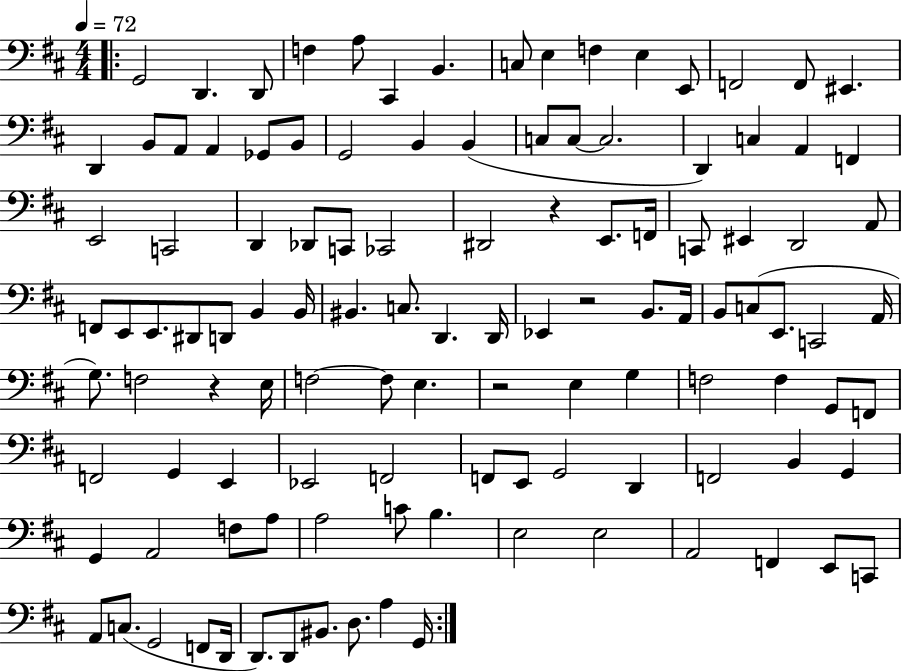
G2/h D2/q. D2/e F3/q A3/e C#2/q B2/q. C3/e E3/q F3/q E3/q E2/e F2/h F2/e E#2/q. D2/q B2/e A2/e A2/q Gb2/e B2/e G2/h B2/q B2/q C3/e C3/e C3/h. D2/q C3/q A2/q F2/q E2/h C2/h D2/q Db2/e C2/e Cb2/h D#2/h R/q E2/e. F2/s C2/e E#2/q D2/h A2/e F2/e E2/e E2/e. D#2/e D2/e B2/q B2/s B#2/q. C3/e. D2/q. D2/s Eb2/q R/h B2/e. A2/s B2/e C3/e E2/e. C2/h A2/s G3/e. F3/h R/q E3/s F3/h F3/e E3/q. R/h E3/q G3/q F3/h F3/q G2/e F2/e F2/h G2/q E2/q Eb2/h F2/h F2/e E2/e G2/h D2/q F2/h B2/q G2/q G2/q A2/h F3/e A3/e A3/h C4/e B3/q. E3/h E3/h A2/h F2/q E2/e C2/e A2/e C3/e. G2/h F2/e D2/s D2/e. D2/e B#2/e. D3/e. A3/q G2/s